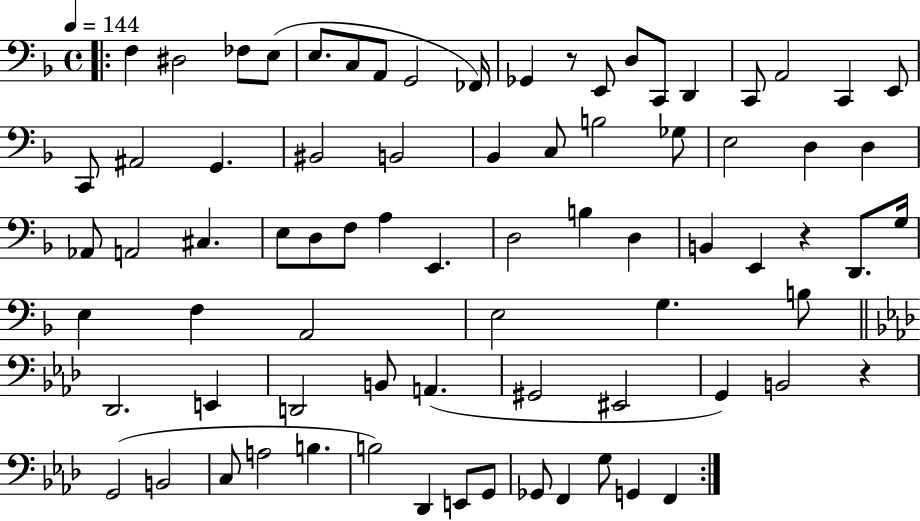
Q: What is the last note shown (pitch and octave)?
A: F2